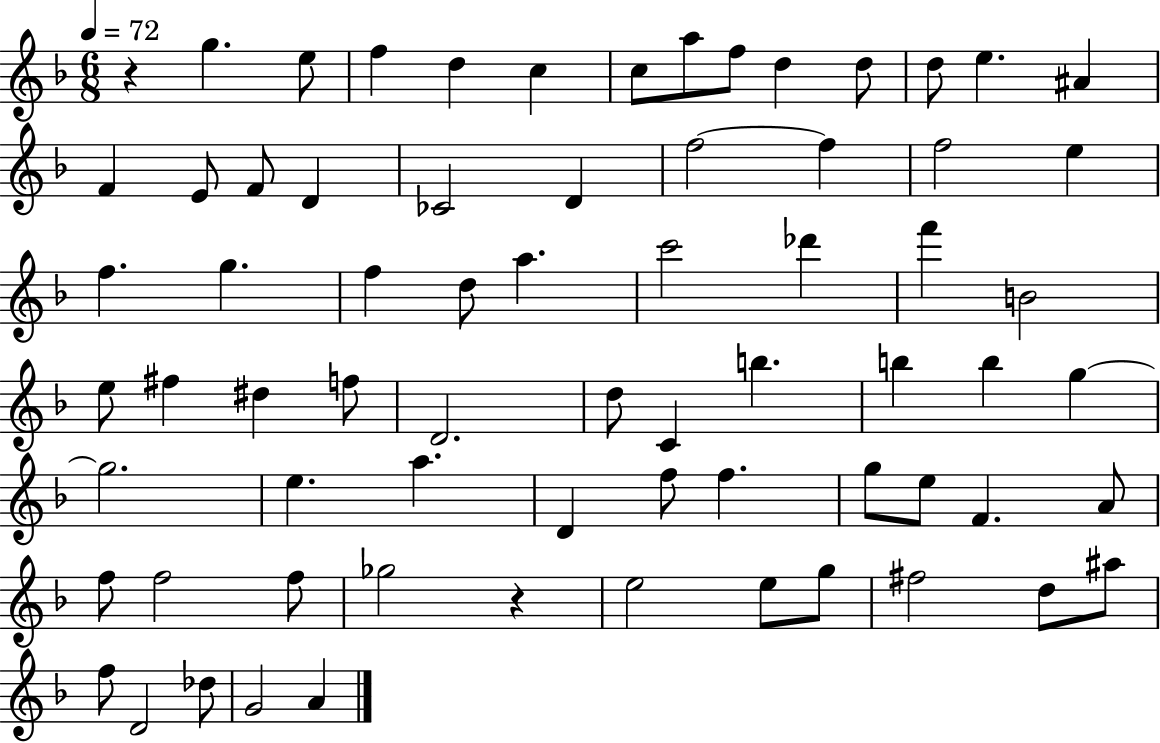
{
  \clef treble
  \numericTimeSignature
  \time 6/8
  \key f \major
  \tempo 4 = 72
  r4 g''4. e''8 | f''4 d''4 c''4 | c''8 a''8 f''8 d''4 d''8 | d''8 e''4. ais'4 | \break f'4 e'8 f'8 d'4 | ces'2 d'4 | f''2~ f''4 | f''2 e''4 | \break f''4. g''4. | f''4 d''8 a''4. | c'''2 des'''4 | f'''4 b'2 | \break e''8 fis''4 dis''4 f''8 | d'2. | d''8 c'4 b''4. | b''4 b''4 g''4~ | \break g''2. | e''4. a''4. | d'4 f''8 f''4. | g''8 e''8 f'4. a'8 | \break f''8 f''2 f''8 | ges''2 r4 | e''2 e''8 g''8 | fis''2 d''8 ais''8 | \break f''8 d'2 des''8 | g'2 a'4 | \bar "|."
}